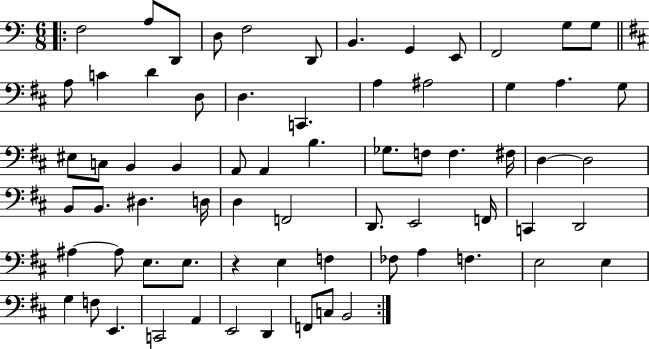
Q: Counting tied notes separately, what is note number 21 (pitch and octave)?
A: G3